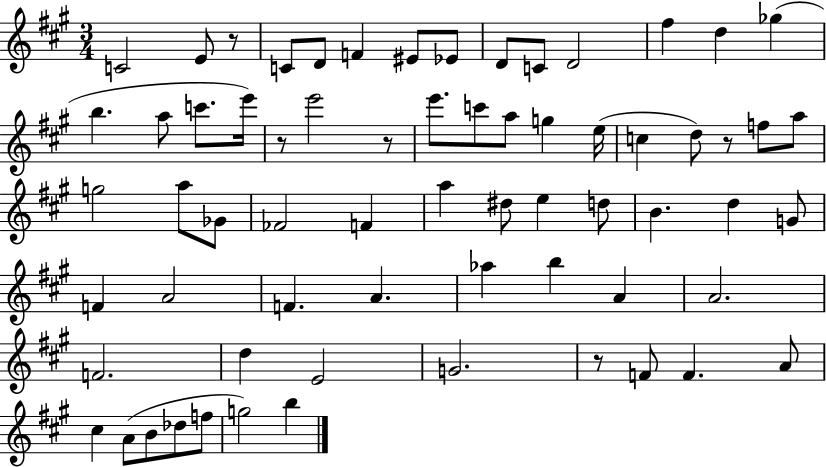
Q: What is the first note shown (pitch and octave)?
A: C4